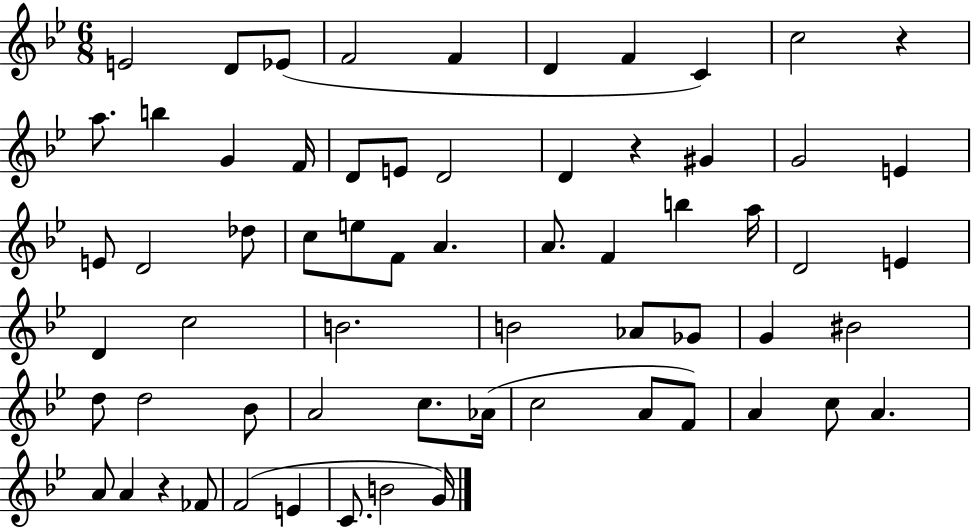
{
  \clef treble
  \numericTimeSignature
  \time 6/8
  \key bes \major
  e'2 d'8 ees'8( | f'2 f'4 | d'4 f'4 c'4) | c''2 r4 | \break a''8. b''4 g'4 f'16 | d'8 e'8 d'2 | d'4 r4 gis'4 | g'2 e'4 | \break e'8 d'2 des''8 | c''8 e''8 f'8 a'4. | a'8. f'4 b''4 a''16 | d'2 e'4 | \break d'4 c''2 | b'2. | b'2 aes'8 ges'8 | g'4 bis'2 | \break d''8 d''2 bes'8 | a'2 c''8. aes'16( | c''2 a'8 f'8) | a'4 c''8 a'4. | \break a'8 a'4 r4 fes'8 | f'2( e'4 | c'8. b'2 g'16) | \bar "|."
}